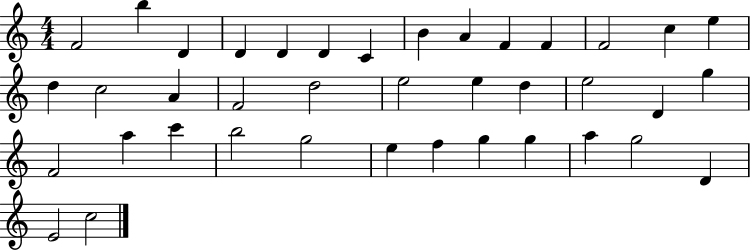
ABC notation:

X:1
T:
M:4/4
L:1/8
K:C
F4 b2 D2 | D2 D2 D2 C2 | B2 A2 F2 F2 | F4 c2 e2 |
d2 c4 A2 | F4 d4 | e4 e2 d2 | e4 D2 g2 |
F4 a2 c'2 | b4 g4 | e2 f2 g2 g2 | a2 g4 D2 |
E4 c4 |]